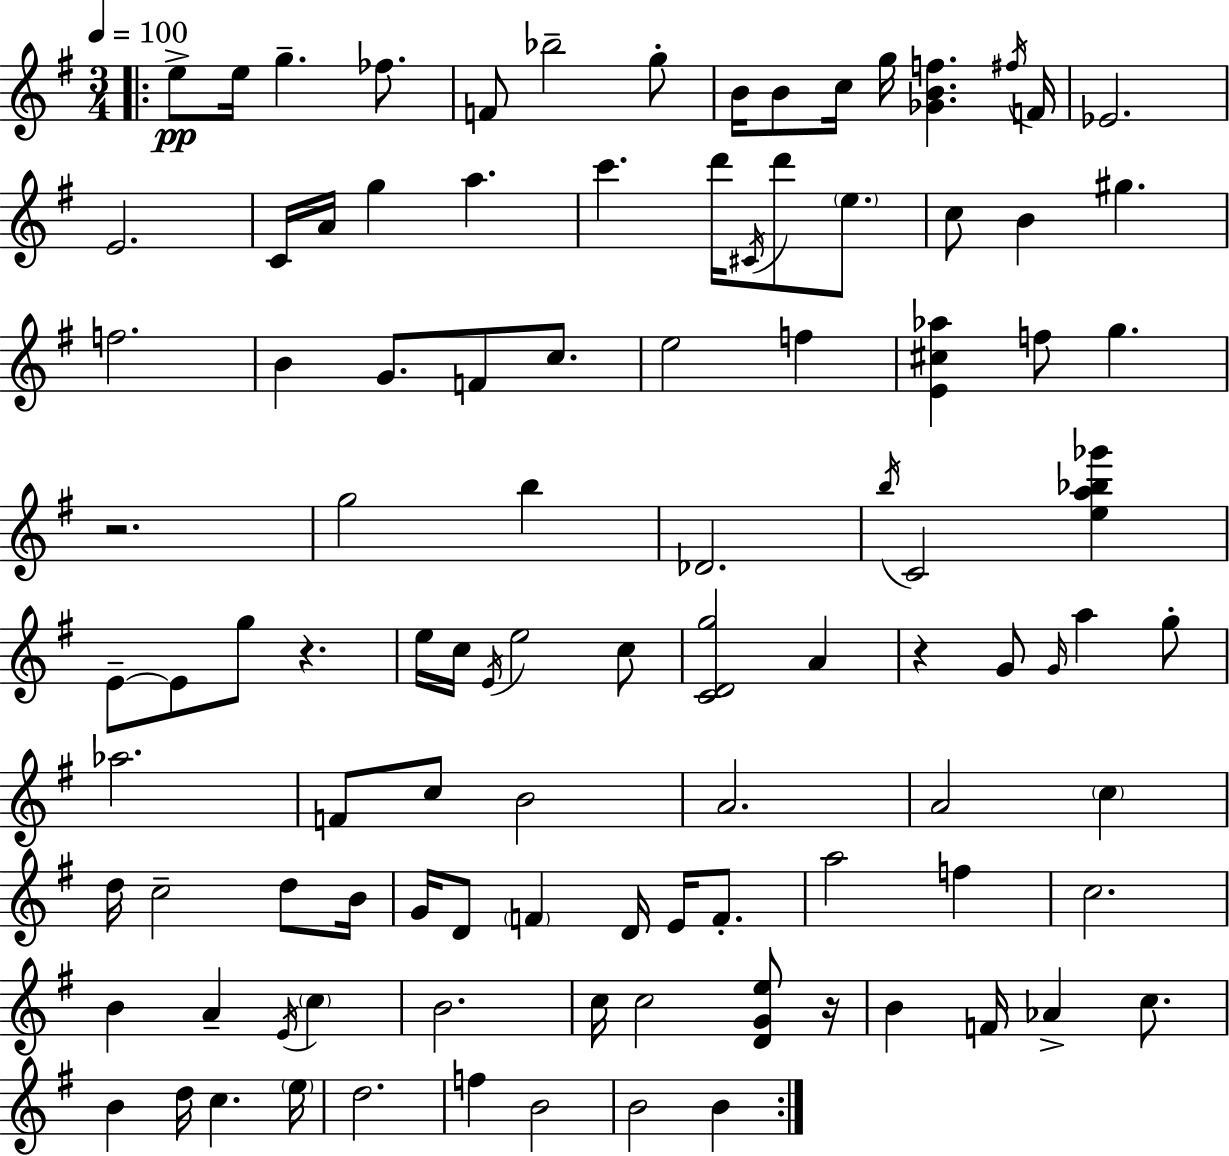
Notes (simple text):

E5/e E5/s G5/q. Fb5/e. F4/e Bb5/h G5/e B4/s B4/e C5/s G5/s [Gb4,B4,F5]/q. {F#5/s} F4/s Eb4/h. E4/h. C4/s A4/s G5/q A5/q. C6/q. D6/s {C#4/s} D6/e E5/e. C5/e B4/q G#5/q. F5/h. B4/q G4/e. F4/e C5/e. E5/h F5/q [E4,C#5,Ab5]/q F5/e G5/q. R/h. G5/h B5/q Db4/h. {B5/s} C4/h [E5,A5,Bb5,Gb6]/q E4/e E4/e G5/e R/q. E5/s C5/s {E4/s} E5/h C5/e [C4,D4,G5]/h A4/q R/q G4/e {G4/s} A5/q G5/e Ab5/h. F4/e C5/e B4/h A4/h. A4/h C5/q D5/s C5/h D5/e B4/s G4/s D4/e F4/q D4/s E4/s F4/e. A5/h F5/q C5/h. B4/q A4/q {E4/s} C5/q B4/h. C5/s C5/h [D4,G4,E5]/e R/s B4/q F4/s Ab4/q C5/e. B4/q D5/s C5/q. E5/s D5/h. F5/q B4/h B4/h B4/q